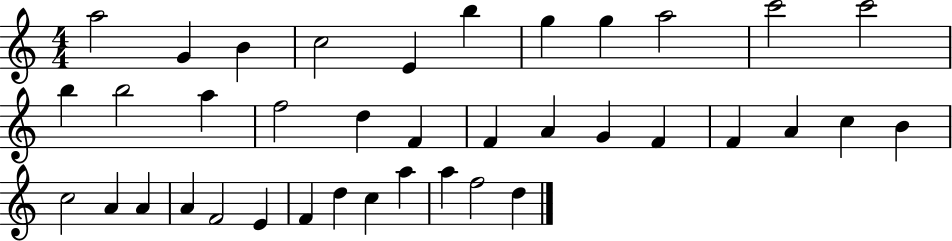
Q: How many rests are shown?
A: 0